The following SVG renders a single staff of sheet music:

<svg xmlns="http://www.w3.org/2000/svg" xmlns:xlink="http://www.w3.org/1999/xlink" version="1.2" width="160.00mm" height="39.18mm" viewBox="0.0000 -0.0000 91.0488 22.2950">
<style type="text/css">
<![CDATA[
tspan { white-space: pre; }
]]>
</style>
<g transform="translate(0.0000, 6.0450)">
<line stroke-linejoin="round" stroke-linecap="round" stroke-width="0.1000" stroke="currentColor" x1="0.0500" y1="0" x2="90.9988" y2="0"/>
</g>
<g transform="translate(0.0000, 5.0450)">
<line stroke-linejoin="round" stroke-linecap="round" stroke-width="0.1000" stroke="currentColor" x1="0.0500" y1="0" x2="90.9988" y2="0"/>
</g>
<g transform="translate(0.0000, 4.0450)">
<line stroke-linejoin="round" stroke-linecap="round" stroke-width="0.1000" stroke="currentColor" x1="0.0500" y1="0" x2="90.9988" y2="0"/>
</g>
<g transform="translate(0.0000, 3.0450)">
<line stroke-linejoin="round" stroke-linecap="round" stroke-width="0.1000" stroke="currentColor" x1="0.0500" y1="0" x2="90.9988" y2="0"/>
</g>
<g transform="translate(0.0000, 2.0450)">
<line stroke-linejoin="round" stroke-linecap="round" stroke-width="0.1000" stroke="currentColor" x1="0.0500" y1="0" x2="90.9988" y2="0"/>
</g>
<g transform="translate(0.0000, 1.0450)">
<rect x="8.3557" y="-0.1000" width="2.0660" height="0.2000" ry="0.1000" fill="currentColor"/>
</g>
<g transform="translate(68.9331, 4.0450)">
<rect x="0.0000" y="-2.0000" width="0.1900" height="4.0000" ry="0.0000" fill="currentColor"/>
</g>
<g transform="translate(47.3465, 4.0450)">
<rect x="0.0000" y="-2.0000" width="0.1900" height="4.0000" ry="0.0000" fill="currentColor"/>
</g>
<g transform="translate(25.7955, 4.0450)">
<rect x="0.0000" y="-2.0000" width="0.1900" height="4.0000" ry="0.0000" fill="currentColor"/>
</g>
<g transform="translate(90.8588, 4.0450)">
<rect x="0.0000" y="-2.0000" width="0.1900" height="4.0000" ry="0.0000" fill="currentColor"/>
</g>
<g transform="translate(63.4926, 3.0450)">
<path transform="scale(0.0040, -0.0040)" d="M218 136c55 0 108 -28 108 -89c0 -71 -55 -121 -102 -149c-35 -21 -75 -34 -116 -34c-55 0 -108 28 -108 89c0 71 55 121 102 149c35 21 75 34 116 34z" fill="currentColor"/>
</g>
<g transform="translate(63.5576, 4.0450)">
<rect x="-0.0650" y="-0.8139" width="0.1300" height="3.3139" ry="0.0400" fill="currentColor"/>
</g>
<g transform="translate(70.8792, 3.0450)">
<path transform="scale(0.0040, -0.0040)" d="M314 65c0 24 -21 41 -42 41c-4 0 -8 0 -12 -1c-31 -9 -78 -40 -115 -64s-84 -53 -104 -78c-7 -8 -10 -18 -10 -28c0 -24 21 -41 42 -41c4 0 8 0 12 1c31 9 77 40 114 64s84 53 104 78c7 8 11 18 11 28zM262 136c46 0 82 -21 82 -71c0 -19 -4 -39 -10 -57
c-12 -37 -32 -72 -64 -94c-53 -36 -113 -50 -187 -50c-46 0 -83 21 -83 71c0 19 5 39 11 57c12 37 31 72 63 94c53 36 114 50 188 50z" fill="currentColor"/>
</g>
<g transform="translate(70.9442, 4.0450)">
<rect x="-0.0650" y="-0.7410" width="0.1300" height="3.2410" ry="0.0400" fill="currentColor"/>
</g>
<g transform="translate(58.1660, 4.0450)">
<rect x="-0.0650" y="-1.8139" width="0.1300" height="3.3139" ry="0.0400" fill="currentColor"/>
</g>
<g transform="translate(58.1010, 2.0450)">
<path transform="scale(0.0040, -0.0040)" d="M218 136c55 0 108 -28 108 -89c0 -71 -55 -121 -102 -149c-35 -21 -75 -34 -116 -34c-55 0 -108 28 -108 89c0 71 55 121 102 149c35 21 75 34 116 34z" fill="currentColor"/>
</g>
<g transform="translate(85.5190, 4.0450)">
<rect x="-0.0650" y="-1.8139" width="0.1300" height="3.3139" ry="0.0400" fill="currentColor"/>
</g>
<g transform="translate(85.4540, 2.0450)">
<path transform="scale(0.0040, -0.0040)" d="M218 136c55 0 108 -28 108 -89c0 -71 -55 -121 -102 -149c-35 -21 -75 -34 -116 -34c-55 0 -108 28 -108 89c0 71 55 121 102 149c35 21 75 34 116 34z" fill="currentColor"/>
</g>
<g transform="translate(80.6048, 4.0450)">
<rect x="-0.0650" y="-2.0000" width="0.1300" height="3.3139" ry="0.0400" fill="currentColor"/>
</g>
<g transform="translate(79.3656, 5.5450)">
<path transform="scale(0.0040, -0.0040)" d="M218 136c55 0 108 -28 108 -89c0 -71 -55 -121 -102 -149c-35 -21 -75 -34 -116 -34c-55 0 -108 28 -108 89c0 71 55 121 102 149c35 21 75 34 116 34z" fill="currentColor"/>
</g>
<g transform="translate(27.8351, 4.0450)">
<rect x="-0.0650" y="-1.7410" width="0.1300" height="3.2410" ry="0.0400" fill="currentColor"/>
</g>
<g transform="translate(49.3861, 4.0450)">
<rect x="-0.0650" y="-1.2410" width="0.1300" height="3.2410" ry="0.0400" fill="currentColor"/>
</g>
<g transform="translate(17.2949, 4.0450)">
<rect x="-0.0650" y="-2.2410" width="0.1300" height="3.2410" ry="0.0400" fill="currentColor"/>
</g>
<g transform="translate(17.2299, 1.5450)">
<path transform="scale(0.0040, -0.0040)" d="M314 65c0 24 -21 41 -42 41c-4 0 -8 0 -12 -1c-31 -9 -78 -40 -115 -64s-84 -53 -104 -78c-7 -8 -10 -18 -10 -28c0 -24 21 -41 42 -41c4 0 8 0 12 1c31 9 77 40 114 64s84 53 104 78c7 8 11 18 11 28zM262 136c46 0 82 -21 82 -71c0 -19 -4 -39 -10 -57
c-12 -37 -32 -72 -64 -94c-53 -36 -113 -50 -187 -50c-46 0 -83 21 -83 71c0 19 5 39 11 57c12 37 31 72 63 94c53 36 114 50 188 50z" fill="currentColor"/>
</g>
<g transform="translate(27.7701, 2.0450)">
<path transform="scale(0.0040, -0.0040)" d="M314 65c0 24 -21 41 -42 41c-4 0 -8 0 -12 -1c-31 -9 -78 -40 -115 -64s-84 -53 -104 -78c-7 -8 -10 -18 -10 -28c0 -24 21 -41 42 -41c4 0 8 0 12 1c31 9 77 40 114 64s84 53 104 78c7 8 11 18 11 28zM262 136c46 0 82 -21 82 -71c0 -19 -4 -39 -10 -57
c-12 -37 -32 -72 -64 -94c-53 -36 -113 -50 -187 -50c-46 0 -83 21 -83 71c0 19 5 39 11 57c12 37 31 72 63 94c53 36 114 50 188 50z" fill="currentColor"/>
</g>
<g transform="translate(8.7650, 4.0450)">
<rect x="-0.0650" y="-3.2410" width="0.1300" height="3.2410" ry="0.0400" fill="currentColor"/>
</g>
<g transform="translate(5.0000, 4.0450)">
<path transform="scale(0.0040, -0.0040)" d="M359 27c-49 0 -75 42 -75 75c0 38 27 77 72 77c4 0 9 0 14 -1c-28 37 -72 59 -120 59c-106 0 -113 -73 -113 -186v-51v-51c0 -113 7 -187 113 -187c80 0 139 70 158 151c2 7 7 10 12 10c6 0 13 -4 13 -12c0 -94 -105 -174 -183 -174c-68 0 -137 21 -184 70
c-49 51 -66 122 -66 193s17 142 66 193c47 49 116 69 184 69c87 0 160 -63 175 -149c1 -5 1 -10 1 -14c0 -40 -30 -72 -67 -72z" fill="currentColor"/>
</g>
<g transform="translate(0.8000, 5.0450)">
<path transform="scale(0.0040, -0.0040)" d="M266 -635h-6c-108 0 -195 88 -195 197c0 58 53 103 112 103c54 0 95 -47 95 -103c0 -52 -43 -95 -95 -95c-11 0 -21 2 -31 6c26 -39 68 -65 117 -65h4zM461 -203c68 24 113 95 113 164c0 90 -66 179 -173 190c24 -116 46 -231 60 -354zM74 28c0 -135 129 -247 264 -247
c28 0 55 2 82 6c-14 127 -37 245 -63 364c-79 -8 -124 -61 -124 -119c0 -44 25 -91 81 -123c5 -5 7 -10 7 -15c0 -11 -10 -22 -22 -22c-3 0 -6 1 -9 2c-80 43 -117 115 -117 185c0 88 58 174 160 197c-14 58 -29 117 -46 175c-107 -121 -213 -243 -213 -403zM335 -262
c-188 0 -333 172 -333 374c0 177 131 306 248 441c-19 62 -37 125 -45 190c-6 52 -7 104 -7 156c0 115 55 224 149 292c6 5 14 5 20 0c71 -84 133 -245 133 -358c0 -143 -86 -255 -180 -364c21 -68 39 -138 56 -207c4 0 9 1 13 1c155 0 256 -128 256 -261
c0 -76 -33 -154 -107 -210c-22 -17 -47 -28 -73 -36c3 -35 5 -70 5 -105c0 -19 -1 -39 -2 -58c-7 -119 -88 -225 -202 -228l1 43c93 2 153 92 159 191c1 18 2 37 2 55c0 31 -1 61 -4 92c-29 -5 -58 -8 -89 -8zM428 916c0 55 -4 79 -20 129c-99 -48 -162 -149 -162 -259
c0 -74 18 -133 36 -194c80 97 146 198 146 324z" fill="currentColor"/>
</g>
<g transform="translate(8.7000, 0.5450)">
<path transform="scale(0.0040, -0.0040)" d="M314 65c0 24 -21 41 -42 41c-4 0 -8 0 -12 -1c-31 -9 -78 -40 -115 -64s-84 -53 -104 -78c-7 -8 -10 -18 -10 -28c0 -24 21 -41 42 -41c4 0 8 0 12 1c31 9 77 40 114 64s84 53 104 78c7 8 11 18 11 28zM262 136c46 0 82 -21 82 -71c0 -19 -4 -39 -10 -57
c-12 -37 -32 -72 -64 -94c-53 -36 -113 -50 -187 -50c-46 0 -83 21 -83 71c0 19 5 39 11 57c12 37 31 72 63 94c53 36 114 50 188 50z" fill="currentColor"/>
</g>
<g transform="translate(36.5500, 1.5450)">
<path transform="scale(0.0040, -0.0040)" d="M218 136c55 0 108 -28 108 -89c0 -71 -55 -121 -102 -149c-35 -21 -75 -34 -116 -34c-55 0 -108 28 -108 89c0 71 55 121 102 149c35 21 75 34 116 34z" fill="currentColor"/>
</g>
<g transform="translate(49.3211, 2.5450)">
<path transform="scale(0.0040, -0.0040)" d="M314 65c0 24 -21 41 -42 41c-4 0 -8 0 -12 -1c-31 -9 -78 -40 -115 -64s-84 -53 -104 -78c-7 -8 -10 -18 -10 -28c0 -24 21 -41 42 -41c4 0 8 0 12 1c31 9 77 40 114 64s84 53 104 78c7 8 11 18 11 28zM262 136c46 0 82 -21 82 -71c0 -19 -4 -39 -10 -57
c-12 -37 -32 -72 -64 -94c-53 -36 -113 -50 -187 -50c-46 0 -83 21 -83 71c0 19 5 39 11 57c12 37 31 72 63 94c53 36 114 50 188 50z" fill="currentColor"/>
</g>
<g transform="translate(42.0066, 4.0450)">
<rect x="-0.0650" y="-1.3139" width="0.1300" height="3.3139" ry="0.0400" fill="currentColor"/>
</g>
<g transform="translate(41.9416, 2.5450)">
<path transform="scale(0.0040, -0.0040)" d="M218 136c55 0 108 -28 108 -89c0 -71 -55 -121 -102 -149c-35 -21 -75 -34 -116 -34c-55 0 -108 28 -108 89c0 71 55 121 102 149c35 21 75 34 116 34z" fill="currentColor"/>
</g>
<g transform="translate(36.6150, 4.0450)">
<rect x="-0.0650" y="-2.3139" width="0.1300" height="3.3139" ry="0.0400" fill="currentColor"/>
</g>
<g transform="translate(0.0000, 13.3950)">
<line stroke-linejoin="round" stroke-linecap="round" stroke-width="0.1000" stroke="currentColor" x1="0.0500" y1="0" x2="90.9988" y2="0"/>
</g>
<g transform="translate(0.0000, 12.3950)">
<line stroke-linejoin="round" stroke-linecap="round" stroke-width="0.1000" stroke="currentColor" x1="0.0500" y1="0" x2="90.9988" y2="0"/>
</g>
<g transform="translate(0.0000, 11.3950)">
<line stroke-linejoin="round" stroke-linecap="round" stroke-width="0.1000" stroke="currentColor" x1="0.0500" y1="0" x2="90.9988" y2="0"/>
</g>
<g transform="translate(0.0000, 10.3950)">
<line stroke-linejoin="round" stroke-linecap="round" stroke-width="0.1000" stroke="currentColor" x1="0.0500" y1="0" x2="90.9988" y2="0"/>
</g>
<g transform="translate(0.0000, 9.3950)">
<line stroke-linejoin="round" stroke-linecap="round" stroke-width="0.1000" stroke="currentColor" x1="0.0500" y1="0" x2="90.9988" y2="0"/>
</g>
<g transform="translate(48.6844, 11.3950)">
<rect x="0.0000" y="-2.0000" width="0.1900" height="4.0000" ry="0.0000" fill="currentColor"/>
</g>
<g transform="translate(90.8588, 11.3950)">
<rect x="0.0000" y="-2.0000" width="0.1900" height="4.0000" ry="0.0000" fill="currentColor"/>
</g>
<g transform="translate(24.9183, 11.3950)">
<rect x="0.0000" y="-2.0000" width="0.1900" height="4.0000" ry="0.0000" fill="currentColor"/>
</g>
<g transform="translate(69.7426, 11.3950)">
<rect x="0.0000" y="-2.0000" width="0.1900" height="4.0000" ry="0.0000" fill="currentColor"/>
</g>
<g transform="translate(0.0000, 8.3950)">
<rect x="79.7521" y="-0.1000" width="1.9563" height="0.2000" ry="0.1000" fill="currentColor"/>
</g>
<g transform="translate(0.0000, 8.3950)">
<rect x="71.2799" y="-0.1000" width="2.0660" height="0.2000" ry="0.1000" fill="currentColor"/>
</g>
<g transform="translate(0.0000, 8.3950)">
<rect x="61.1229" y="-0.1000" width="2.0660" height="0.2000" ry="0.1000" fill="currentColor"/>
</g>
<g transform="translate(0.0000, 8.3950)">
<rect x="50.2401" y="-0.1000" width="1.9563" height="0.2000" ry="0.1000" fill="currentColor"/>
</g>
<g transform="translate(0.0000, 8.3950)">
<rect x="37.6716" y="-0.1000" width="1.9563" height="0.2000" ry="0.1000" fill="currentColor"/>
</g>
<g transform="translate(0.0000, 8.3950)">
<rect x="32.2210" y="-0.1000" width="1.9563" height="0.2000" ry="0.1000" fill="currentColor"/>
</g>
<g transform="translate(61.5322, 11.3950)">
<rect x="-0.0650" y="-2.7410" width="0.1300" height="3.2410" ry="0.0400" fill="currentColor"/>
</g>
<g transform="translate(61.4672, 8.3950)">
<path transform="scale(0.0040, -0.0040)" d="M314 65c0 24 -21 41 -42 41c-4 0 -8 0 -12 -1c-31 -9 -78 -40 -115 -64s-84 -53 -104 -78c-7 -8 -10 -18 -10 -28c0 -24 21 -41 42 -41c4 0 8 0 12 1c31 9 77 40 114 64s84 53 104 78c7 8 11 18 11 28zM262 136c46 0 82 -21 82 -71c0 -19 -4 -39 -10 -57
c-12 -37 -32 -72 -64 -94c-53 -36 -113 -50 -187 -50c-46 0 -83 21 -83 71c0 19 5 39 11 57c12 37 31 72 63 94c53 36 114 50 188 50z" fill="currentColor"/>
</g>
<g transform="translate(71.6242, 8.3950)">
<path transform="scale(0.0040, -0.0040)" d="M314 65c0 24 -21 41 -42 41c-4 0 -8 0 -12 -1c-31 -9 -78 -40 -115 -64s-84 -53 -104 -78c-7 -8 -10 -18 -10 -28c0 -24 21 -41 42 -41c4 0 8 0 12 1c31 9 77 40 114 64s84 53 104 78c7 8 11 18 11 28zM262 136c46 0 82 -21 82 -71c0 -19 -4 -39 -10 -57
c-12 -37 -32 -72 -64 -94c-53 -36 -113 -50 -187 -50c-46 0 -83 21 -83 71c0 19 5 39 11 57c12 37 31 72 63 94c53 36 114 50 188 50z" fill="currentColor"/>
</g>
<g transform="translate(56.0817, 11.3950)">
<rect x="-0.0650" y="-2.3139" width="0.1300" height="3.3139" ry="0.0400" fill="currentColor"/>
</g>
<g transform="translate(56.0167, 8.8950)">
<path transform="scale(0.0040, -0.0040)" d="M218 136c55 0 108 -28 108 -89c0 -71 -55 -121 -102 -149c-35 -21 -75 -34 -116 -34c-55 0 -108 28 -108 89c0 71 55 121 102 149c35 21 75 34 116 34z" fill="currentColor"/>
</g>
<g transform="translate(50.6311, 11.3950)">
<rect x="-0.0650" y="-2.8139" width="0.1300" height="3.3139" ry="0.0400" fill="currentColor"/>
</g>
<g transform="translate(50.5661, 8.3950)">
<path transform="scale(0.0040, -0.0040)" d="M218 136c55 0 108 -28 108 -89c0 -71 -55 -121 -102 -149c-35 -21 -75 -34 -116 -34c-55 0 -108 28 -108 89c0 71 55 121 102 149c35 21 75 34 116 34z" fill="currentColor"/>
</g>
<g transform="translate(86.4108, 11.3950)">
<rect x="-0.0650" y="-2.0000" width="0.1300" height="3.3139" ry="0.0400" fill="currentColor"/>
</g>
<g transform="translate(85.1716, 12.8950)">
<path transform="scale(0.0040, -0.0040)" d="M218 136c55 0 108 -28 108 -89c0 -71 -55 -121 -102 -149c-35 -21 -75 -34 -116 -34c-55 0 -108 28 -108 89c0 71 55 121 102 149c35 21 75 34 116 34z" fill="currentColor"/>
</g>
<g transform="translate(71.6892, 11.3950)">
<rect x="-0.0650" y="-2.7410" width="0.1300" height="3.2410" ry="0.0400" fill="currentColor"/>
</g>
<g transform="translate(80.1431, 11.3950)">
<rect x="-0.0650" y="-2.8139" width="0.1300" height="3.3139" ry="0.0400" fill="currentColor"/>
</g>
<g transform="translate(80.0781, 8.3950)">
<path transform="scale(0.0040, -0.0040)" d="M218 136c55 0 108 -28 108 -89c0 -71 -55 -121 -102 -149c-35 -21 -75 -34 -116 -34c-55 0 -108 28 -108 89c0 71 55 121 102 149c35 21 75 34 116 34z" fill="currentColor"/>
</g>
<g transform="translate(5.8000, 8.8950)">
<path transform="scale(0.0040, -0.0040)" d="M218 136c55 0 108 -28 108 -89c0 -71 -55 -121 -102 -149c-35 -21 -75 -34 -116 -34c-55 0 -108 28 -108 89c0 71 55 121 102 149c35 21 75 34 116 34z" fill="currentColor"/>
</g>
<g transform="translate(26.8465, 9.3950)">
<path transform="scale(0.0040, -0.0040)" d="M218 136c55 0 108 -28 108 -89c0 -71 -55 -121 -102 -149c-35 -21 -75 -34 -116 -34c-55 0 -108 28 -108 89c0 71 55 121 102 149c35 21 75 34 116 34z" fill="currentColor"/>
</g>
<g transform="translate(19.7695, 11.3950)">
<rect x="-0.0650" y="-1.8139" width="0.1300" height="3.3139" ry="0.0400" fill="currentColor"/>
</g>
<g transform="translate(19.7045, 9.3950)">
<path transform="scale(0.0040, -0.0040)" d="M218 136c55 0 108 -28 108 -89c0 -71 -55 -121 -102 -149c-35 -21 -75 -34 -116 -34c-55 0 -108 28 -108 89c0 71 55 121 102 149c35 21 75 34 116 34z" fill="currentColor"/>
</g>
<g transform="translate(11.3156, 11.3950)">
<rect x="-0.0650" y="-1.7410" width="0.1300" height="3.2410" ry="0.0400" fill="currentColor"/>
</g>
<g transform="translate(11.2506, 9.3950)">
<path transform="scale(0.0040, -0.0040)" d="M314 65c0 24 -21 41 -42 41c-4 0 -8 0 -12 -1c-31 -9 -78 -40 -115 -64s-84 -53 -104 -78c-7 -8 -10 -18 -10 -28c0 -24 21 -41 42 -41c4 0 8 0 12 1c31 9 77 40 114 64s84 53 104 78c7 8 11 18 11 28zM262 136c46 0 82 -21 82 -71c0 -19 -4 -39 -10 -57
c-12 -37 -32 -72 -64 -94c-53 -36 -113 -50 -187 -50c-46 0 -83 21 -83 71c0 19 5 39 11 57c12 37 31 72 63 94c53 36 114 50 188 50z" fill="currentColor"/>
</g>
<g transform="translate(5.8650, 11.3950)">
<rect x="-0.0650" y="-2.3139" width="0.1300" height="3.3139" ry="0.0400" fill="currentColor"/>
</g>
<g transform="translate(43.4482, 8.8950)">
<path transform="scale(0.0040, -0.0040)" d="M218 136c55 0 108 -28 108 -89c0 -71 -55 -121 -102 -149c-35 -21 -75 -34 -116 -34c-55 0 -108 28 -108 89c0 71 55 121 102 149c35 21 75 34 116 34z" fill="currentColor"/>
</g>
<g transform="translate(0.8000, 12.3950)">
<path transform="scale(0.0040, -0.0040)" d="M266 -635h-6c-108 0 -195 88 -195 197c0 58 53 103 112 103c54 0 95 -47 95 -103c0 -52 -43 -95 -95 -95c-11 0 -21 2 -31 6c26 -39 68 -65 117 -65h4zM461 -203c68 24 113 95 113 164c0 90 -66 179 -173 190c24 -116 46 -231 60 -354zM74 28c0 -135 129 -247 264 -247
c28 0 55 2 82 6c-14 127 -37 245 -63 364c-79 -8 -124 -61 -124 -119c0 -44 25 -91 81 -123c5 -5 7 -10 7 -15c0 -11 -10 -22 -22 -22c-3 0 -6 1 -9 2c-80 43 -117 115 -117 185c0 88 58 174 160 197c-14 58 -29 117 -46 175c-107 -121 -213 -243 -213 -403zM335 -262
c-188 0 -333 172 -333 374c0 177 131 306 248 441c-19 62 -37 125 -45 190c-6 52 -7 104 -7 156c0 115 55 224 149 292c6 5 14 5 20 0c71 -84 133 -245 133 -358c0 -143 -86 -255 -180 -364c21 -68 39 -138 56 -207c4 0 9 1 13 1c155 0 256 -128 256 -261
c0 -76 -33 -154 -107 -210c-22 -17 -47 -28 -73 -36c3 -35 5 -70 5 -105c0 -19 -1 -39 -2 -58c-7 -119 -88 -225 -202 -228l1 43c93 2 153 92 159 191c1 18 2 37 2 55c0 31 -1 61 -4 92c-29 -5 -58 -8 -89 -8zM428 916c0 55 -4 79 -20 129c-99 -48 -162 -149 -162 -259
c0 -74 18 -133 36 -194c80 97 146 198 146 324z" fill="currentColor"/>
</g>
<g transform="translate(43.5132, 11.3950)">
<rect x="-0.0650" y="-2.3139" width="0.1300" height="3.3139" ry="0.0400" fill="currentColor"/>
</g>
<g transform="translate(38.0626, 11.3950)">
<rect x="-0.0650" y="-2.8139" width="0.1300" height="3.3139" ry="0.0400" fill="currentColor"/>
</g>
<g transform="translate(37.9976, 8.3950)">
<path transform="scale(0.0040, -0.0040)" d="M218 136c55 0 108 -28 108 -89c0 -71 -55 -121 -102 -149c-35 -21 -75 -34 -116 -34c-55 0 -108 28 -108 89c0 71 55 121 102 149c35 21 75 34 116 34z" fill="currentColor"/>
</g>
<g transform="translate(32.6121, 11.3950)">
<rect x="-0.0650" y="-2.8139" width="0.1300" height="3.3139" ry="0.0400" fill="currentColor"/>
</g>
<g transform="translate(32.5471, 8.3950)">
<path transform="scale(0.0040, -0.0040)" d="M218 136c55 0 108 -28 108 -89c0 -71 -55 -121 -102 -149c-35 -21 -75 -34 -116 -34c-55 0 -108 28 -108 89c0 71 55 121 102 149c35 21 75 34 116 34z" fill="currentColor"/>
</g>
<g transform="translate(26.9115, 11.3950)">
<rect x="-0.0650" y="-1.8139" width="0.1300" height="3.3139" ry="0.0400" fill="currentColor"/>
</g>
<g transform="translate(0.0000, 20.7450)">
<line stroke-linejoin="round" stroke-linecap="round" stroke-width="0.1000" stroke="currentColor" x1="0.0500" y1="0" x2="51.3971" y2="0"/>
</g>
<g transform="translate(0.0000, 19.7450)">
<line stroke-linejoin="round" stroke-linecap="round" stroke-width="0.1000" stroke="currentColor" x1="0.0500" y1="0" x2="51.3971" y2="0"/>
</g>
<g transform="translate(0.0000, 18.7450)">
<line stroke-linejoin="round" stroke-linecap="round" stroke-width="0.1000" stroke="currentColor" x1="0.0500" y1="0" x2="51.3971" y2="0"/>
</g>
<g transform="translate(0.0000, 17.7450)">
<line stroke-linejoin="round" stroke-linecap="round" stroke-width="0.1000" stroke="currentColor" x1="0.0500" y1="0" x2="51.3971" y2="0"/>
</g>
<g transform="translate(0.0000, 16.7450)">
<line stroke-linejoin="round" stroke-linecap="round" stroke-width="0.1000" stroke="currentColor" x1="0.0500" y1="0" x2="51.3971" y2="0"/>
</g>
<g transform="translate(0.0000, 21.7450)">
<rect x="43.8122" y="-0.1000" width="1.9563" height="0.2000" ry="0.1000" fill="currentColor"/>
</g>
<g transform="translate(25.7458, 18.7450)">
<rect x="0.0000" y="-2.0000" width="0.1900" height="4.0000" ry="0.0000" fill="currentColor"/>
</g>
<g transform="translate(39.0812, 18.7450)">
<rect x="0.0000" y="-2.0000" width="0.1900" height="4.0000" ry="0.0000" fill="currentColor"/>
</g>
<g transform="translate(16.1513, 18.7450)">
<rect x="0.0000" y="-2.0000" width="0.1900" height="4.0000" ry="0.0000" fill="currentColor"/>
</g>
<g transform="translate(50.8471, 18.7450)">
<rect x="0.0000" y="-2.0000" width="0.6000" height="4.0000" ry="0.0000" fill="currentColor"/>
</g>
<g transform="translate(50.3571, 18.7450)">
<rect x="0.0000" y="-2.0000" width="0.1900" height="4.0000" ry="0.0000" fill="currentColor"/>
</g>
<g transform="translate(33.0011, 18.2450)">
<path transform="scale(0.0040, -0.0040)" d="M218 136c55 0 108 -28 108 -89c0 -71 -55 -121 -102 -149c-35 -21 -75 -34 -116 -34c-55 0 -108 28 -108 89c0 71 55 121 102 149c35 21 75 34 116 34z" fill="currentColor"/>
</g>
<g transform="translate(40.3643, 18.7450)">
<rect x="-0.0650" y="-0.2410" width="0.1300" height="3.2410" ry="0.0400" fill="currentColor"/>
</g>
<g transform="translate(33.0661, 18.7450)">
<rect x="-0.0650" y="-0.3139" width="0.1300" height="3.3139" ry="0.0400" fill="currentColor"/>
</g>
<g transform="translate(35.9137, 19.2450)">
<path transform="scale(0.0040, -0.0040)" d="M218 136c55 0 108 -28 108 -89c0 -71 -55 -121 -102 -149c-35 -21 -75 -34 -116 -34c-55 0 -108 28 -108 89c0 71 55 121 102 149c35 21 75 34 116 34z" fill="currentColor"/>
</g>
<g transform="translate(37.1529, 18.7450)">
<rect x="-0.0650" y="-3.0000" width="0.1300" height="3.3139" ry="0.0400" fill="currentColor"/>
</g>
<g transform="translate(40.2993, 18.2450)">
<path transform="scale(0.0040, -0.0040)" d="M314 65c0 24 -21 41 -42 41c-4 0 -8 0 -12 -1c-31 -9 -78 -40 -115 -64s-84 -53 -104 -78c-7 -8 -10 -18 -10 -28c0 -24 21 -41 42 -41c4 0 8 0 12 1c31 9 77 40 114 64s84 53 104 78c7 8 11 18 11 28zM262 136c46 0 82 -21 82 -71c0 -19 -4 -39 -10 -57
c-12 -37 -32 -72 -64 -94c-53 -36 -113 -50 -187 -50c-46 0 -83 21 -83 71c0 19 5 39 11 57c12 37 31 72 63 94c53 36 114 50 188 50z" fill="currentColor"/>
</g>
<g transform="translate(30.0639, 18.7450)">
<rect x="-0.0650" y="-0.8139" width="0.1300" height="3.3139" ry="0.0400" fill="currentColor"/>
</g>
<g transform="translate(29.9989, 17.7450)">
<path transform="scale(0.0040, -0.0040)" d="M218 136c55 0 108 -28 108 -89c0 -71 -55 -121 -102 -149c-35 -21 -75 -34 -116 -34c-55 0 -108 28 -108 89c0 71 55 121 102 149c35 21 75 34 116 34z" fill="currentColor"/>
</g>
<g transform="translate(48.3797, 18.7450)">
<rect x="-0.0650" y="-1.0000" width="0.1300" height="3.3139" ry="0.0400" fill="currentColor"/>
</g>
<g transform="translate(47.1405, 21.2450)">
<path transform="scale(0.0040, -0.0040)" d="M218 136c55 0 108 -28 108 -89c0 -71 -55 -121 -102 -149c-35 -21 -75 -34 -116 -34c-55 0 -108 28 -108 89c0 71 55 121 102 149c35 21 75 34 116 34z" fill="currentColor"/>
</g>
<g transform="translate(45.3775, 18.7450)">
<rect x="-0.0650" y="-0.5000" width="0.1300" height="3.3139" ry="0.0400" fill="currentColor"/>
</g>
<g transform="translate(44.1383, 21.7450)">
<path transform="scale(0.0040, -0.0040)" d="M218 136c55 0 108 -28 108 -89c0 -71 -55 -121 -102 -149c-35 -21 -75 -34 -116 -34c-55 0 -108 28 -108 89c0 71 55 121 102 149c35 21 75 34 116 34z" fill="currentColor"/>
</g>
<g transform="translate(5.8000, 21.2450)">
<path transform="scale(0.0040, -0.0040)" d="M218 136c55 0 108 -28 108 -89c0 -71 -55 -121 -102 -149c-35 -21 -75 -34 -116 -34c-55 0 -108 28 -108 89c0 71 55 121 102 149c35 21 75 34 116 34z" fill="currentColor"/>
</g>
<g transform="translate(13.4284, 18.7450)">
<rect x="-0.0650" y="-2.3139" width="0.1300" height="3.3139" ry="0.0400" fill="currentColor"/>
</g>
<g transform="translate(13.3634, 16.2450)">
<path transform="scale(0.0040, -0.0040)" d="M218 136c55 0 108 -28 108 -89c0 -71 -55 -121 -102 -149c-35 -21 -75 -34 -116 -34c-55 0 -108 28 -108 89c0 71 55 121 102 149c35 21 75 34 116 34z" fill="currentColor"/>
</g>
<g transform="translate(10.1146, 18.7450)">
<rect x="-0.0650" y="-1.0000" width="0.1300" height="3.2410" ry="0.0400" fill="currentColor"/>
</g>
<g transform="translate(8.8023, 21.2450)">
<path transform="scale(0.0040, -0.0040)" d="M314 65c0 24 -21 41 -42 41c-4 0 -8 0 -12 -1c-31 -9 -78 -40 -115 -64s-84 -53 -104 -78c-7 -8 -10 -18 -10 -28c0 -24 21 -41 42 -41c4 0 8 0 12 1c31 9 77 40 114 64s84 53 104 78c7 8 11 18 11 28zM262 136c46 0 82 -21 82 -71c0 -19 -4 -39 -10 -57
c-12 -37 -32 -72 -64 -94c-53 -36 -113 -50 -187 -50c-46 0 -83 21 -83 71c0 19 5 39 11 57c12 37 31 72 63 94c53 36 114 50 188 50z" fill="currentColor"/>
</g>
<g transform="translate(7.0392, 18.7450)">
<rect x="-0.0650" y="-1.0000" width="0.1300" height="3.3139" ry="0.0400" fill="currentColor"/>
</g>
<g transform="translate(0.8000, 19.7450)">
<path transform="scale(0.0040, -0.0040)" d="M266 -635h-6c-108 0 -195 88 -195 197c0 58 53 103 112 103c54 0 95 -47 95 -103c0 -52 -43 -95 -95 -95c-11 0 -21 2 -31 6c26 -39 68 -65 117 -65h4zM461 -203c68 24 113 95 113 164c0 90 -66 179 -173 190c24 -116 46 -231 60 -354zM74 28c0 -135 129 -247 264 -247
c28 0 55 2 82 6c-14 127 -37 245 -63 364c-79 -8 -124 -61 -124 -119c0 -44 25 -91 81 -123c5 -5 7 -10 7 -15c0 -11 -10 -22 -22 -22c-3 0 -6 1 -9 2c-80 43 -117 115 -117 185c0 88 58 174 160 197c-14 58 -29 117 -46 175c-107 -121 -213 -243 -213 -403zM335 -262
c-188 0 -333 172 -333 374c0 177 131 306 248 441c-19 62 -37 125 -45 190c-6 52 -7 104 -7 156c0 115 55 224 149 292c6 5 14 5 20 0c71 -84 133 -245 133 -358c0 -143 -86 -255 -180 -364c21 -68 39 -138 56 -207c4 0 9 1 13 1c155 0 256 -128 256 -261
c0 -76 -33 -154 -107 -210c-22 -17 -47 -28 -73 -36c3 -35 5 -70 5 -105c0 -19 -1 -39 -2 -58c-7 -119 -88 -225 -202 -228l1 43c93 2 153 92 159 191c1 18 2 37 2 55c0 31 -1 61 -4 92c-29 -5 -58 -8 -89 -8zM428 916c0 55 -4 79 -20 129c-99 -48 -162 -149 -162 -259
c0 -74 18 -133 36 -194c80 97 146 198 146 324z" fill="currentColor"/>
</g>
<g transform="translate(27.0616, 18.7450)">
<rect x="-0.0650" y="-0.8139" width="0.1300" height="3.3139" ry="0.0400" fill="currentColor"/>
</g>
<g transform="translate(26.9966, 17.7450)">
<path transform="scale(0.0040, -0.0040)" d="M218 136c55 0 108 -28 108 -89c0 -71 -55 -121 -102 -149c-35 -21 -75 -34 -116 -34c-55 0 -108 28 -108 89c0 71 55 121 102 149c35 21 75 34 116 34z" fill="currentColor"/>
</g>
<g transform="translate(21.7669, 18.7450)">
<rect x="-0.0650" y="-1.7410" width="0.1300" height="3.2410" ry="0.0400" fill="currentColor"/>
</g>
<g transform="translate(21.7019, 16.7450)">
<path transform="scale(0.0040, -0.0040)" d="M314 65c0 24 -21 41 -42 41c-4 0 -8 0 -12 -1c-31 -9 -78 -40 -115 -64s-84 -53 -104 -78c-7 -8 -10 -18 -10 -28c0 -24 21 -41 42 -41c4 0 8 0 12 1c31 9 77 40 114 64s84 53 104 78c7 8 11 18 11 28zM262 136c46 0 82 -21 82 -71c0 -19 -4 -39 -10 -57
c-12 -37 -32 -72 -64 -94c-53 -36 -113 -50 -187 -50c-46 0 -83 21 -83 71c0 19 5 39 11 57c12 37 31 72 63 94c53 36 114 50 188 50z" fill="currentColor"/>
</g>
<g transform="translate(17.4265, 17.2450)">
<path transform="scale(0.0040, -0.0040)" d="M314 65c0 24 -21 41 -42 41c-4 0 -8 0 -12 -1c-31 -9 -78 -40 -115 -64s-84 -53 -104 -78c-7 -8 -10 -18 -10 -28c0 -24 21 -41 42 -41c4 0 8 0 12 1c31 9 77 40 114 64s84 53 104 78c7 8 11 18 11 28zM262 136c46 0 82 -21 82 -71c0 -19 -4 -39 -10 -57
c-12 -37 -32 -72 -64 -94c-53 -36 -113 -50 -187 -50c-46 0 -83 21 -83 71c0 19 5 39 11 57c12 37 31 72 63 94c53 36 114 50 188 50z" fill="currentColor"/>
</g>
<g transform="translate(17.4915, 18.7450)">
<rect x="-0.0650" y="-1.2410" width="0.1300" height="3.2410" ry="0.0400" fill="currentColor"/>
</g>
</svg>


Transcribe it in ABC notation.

X:1
T:
M:C
L:1/8
K:C
b4 g4 | f4 g2 e2 | e4 f2 d2 | d4 F2 f2 |
g2 f4 f2 | f2 a2 a2 g2 | a2 g2 a4 | a4 a2 F2 |
D2 D4 g2 | e4 f4 | d2 d2 c2 A2 | c4 C2 D2 |]